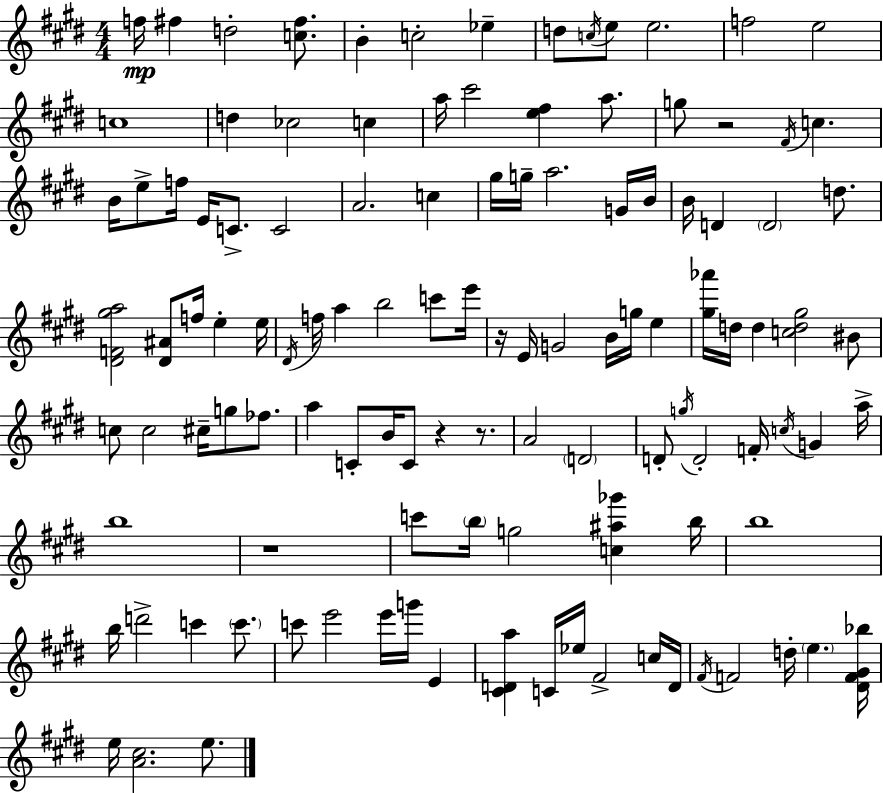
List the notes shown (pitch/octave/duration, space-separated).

F5/s F#5/q D5/h [C5,F#5]/e. B4/q C5/h Eb5/q D5/e {C5/s} E5/e E5/h. F5/h E5/h C5/w D5/q Cb5/h C5/q A5/s C#6/h [E5,F#5]/q A5/e. G5/e R/h {F#4/s} C5/q. B4/s E5/e F5/s E4/s C4/e. C4/h A4/h. C5/q G#5/s G5/s A5/h. G4/s B4/s B4/s D4/q D4/h D5/e. [D#4,F4,G#5,A5]/h [D#4,A#4]/e F5/s E5/q E5/s {D#4/s} F5/s A5/q B5/h C6/e E6/s R/s E4/s G4/h B4/s G5/s E5/q [G#5,Ab6]/s D5/s D5/q [C5,D5,G#5]/h B#4/e C5/e C5/h C#5/s G5/e Fb5/e. A5/q C4/e B4/s C4/e R/q R/e. A4/h D4/h D4/e {G5/s} D4/h F4/s {C5/s} G4/q A5/s B5/w R/w C6/e B5/s G5/h [C5,A#5,Gb6]/q B5/s B5/w B5/s D6/h C6/q C6/e. C6/e E6/h E6/s G6/s E4/q [C#4,D4,A5]/q C4/s Eb5/s F#4/h C5/s D4/s {F#4/s} F4/h D5/s E5/q. [D#4,F4,G#4,Bb5]/s E5/s [A4,C#5]/h. E5/e.